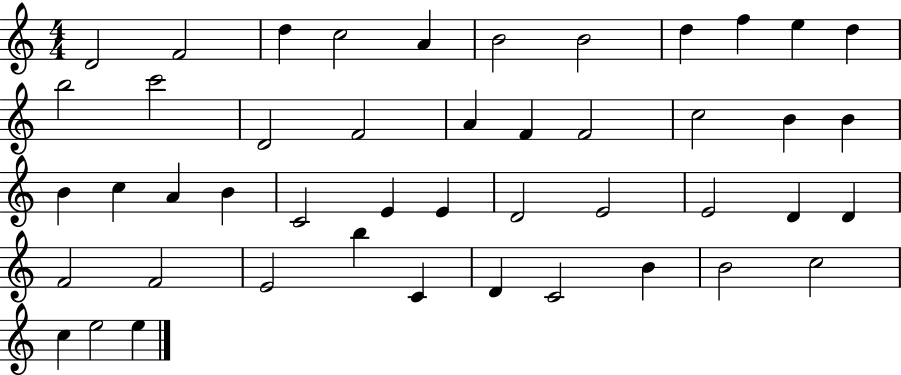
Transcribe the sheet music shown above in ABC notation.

X:1
T:
M:4/4
L:1/8
K:C
D4 F4 | d2 c4 A2 | B4 B4 | d2 f2 e2 d2 |
b4 c'4 | D4 F4 | A2 F2 F4 | c4 B2 B2 |
B2 c2 A2 B2 | C4 E2 E2 | D4 E4 | E4 D2 D2 |
F4 F4 | E4 b2 C2 | D2 C4 B2 | B4 c4 |
c2 e4 e2 |]